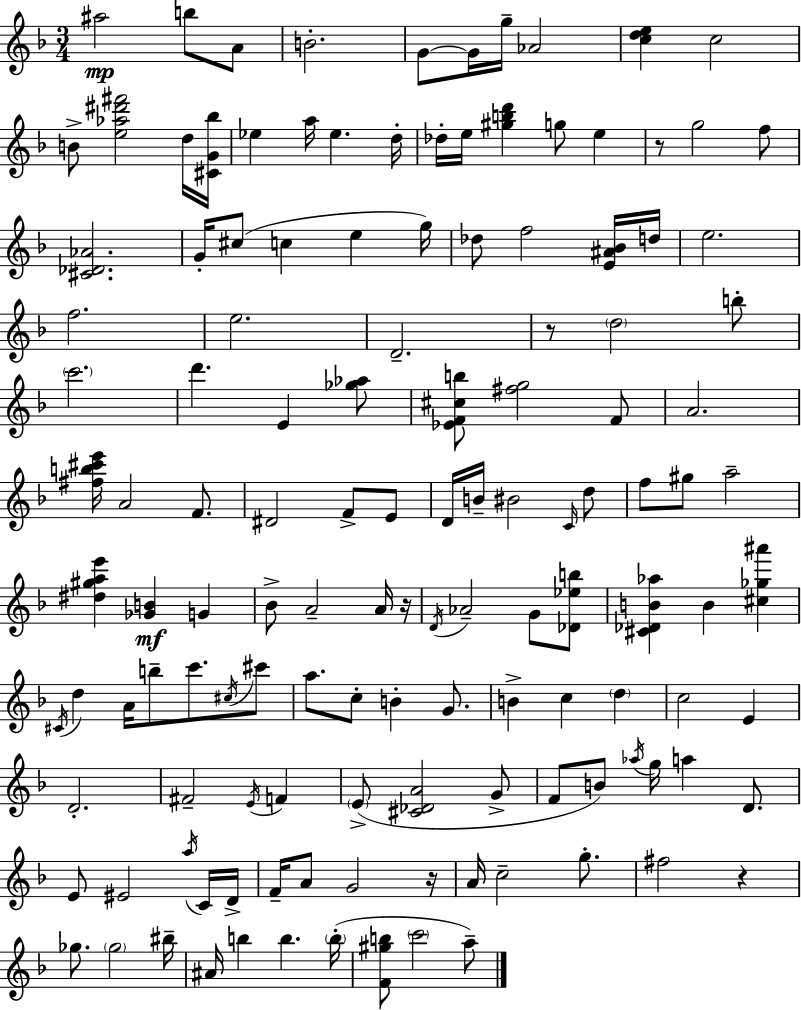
X:1
T:
M:3/4
L:1/8
K:Dm
!mp!^a4 =b =A | .=B6 | G- G/2 !tenuto!g/2 _A4 | [cde]2 c4 |
!accent!=B [e_a^d'^f']4 =d/2 [^CG_b]/2 | _e2 a/2 _e3 .d/2 | ._d/2 e/2 [^g=b=d']2 =g e2 | z g4 f |
[^C_D_A]6 | .G/2 (^c =c2 e2 g/2) | _d f4 [E^AB]/2 =d/2 | e6 |
f6 | e6 | !tenuto!D6 | z d4 .=b |
c'6 | d'3 E2 [_g_a] | [_EF^c=b] [^fg]4 =F | A6 |
[^f=b^c'e']/2 A4 =F3/2 | ^D4 !accent!F E | D/2 !tenuto!=B/2 ^B4 {C/2} d | f ^g !tenuto!a4 |
[^d^gae']2 !mf![_G=B]2 =G2 | !accent!B !tenuto!A4 A/2 z/2 | {/D/2} !tenuto!_A4 G [_D_e=b] | [^C_D=B_a]2 =B2 [^c_g^a']2 |
{/^C/2} d2 A/2 !tenuto!=b =c'3/2 {/^c/2} ^c' | a3/2 .c .=B2 G3/2 | !accent!=B2 c2 d2 | c4 E2 |
.D6 | !tenuto!^F4 {/E/2} =F2 | (!accent!E [^C_DA]4 !accent!G | F =B) {/_a/2} g/2 =a2 D3/2 |
E ^E4 {/a/2} C/2 !accent!D/2 | !tenuto!F/2 A G4 z/2 | A/2 !tenuto!c4 .g3/2 | ^f4 z2 |
_g3/2 _g4 !tenuto!^b/2 | ^A/2 =b2 =b3 (.=b/2 | [F^g=b] c'4 !tenuto!a) |]